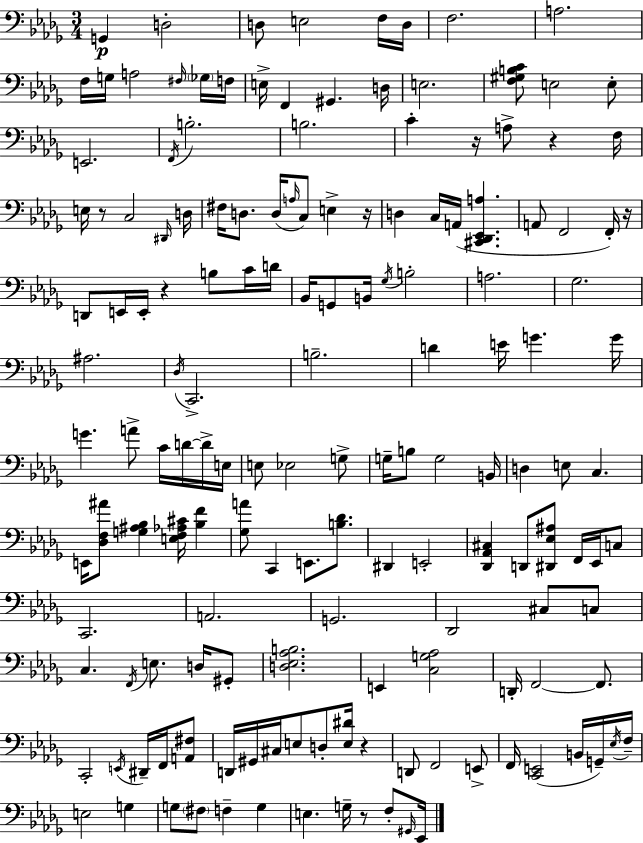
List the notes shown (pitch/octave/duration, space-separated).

G2/q D3/h D3/e E3/h F3/s D3/s F3/h. A3/h. F3/s G3/s A3/h {F#3/s} Gb3/s F3/s E3/s F2/q G#2/q. D3/s E3/h. [F3,G#3,B3,C4]/e E3/h E3/e E2/h. {F2/s} B3/h. B3/h. C4/q R/s A3/e R/q F3/s E3/s R/e C3/h {D#2/s} D3/s F#3/s D3/e. D3/s {A3/s} C3/e E3/q R/s D3/q C3/s A2/s [C#2,Db2,Eb2,A3]/q. A2/e F2/h F2/s R/s D2/e E2/s E2/s R/q B3/e C4/s D4/s Bb2/s G2/e B2/s {Gb3/s} B3/h A3/h. Gb3/h. A#3/h. {Db3/s} C2/h. B3/h. D4/q E4/s G4/q. G4/s G4/q. A4/e C4/s D4/s D4/s E3/s E3/e Eb3/h G3/e G3/s B3/e G3/h B2/s D3/q E3/e C3/q. E2/s [Db3,F3,A#4]/e [G3,A#3,Bb3]/q [E3,F3,Ab3,C#4]/s [Bb3,F4]/q [Gb3,A4]/e C2/q E2/e. [B3,Db4]/e. D#2/q E2/h [Db2,Ab2,C#3]/q D2/e [D#2,Eb3,A#3]/e F2/s Eb2/s C3/e C2/h. A2/h. G2/h. Db2/h C#3/e C3/e C3/q. {F2/s} E3/e. D3/s G#2/e [D3,Eb3,Ab3,B3]/h. E2/q [C3,G3,Ab3]/h D2/s F2/h F2/e. C2/h {E2/s} D#2/s F2/s [A2,F#3]/e D2/s G#2/s C#3/s E3/e D3/e [E3,D#4]/s R/q D2/e F2/h E2/e F2/s [C2,E2]/h B2/s G2/s {Eb3/s} F3/s E3/h G3/q G3/e F#3/e F3/q G3/q E3/q. G3/s R/e F3/e {G#2/s} Eb2/s